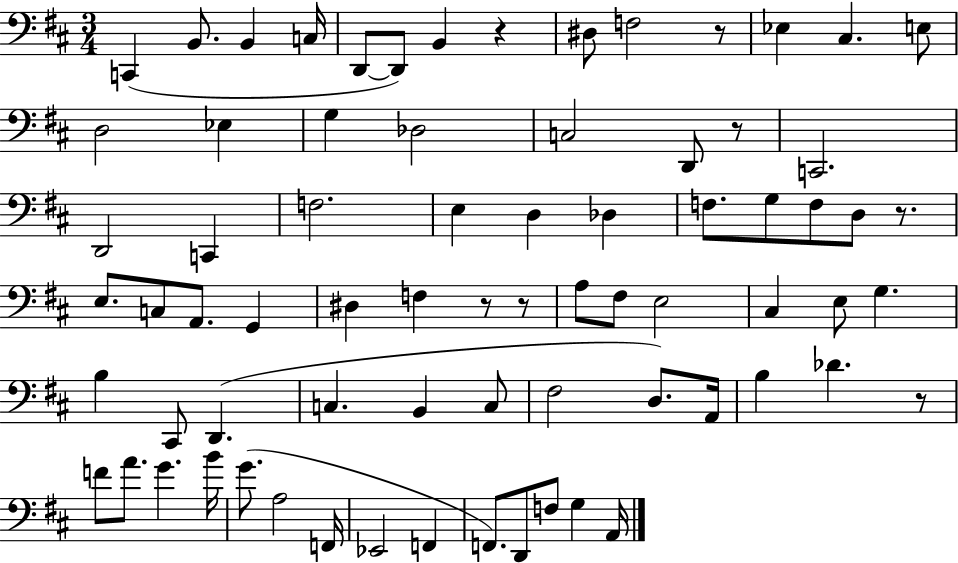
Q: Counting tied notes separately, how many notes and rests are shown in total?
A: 73